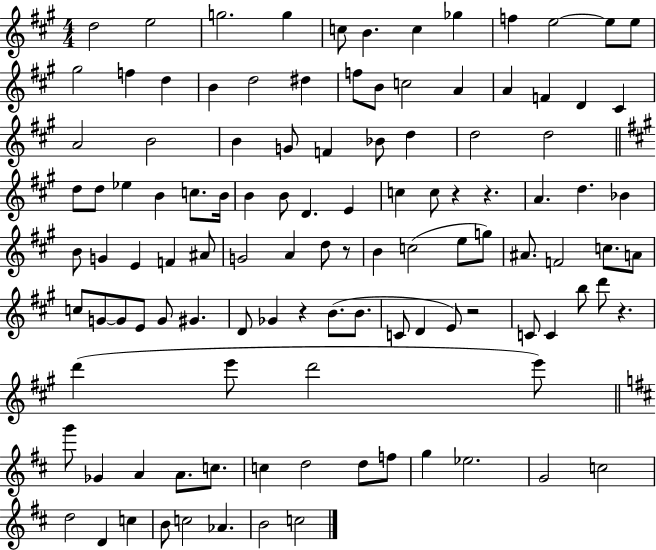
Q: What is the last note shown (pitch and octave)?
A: C5